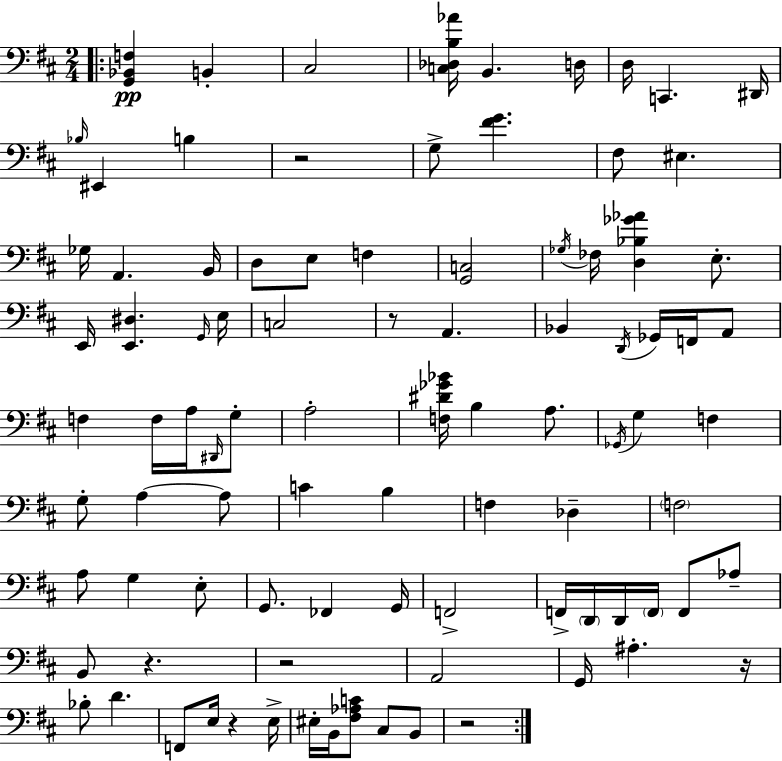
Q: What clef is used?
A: bass